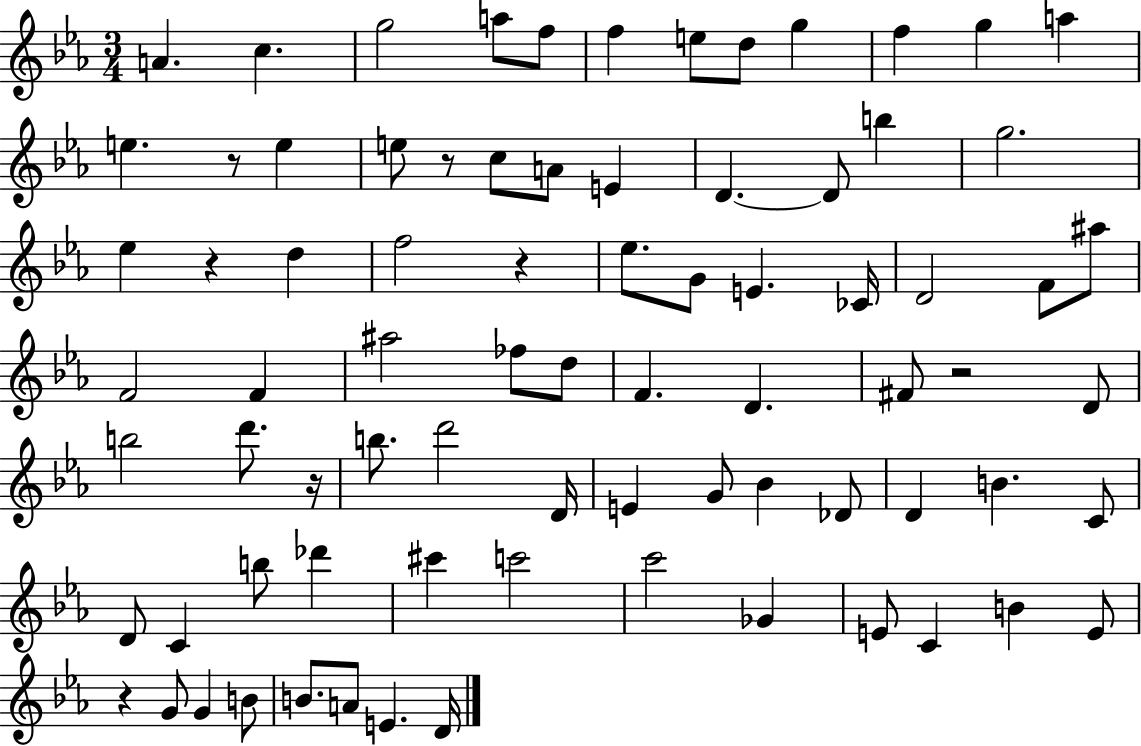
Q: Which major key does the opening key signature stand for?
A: Eb major